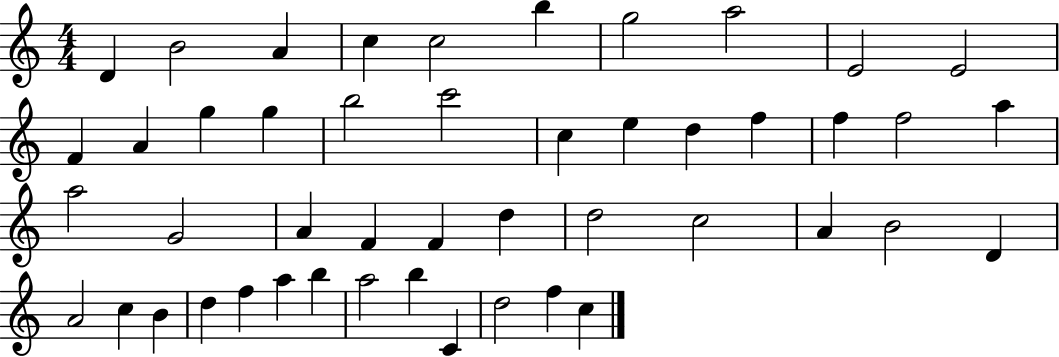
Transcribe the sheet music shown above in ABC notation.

X:1
T:
M:4/4
L:1/8
K:C
D2 B4 A2 | c2 c4 b2 | g4 a4 | E4 E4 |
F2 A2 g2 g2 | b4 c'4 | c2 e2 d2 f2 | f2 f4 a2 |
a4 G4 | A2 F2 F2 d2 | d4 c4 | A2 B4 D2 |
A4 c2 B2 | d2 f2 a2 b2 | a4 b2 C2 | d4 f2 c2 |]